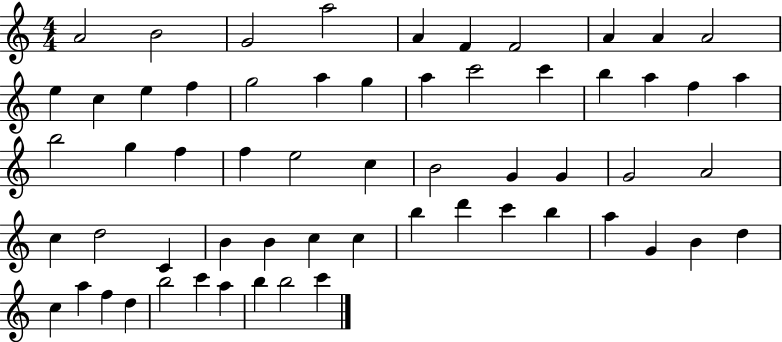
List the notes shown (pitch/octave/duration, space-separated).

A4/h B4/h G4/h A5/h A4/q F4/q F4/h A4/q A4/q A4/h E5/q C5/q E5/q F5/q G5/h A5/q G5/q A5/q C6/h C6/q B5/q A5/q F5/q A5/q B5/h G5/q F5/q F5/q E5/h C5/q B4/h G4/q G4/q G4/h A4/h C5/q D5/h C4/q B4/q B4/q C5/q C5/q B5/q D6/q C6/q B5/q A5/q G4/q B4/q D5/q C5/q A5/q F5/q D5/q B5/h C6/q A5/q B5/q B5/h C6/q